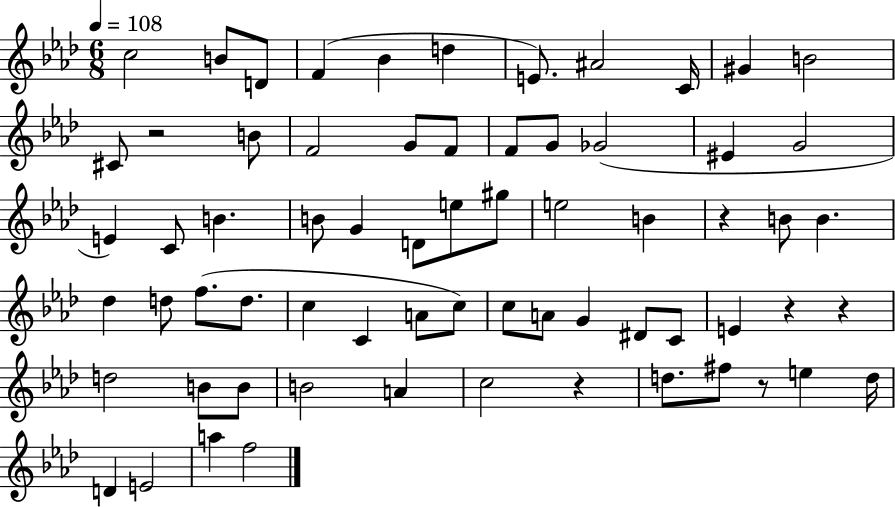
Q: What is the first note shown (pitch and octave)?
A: C5